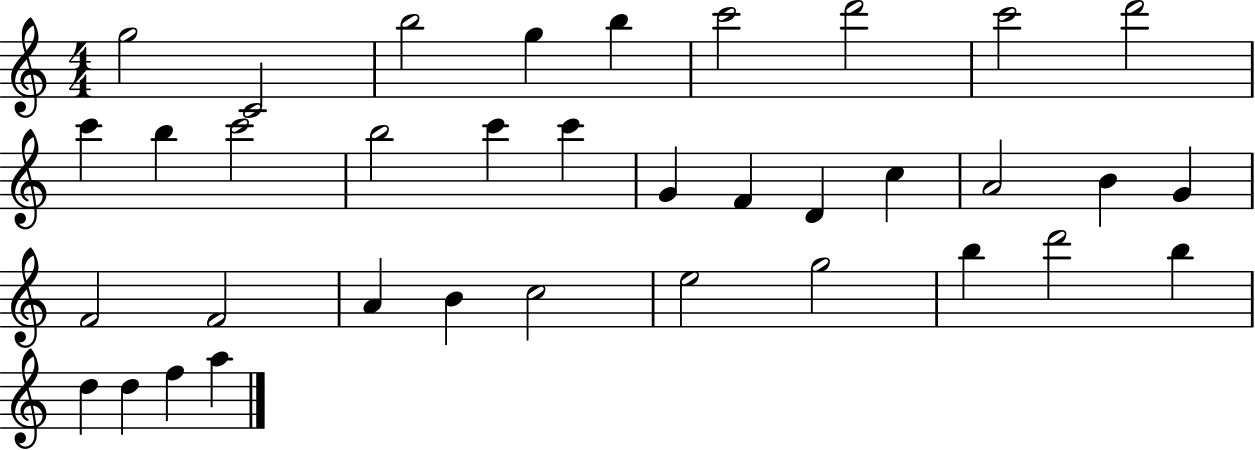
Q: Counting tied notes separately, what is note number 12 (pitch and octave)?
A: C6